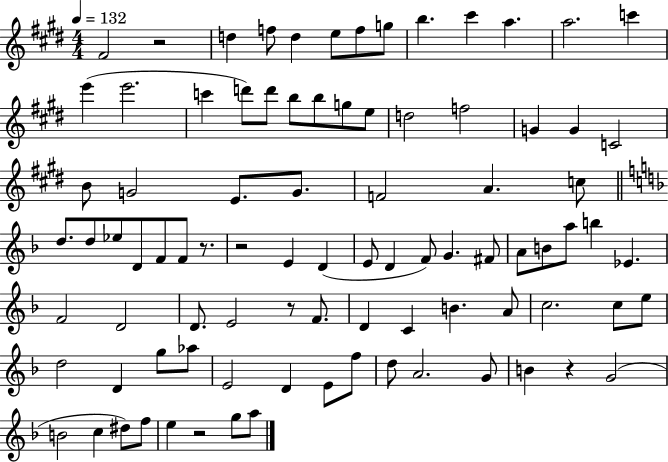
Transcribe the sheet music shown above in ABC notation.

X:1
T:
M:4/4
L:1/8
Q:1/4=132
K:E
F4 z4 | =d2 =f =d2 e =f =g | b3 c'2 a3 | a6 =c'2 |
(e'2 e'6 | =c'2 =d') =d' b b =g e | =d4 =f4 | =G2 =G2 =C4 |
B =G4 E3/2 =G3/2 | =F4 A3 =c ||
K:F
d3/2 d _e D F F z3/2 | z4 E2 (D2 | E D2 F) G3 ^F | A =B a =b2 _E3 |
F4 D4 | D3/2 E4 z F3/2 | D2 C2 =B3 A | c6 c e |
d4 D2 g _a | E4 D2 E f | d A6 G | =B2 z2 (G4 |
=B4 c2 ^d) f | e2 z4 g a |]